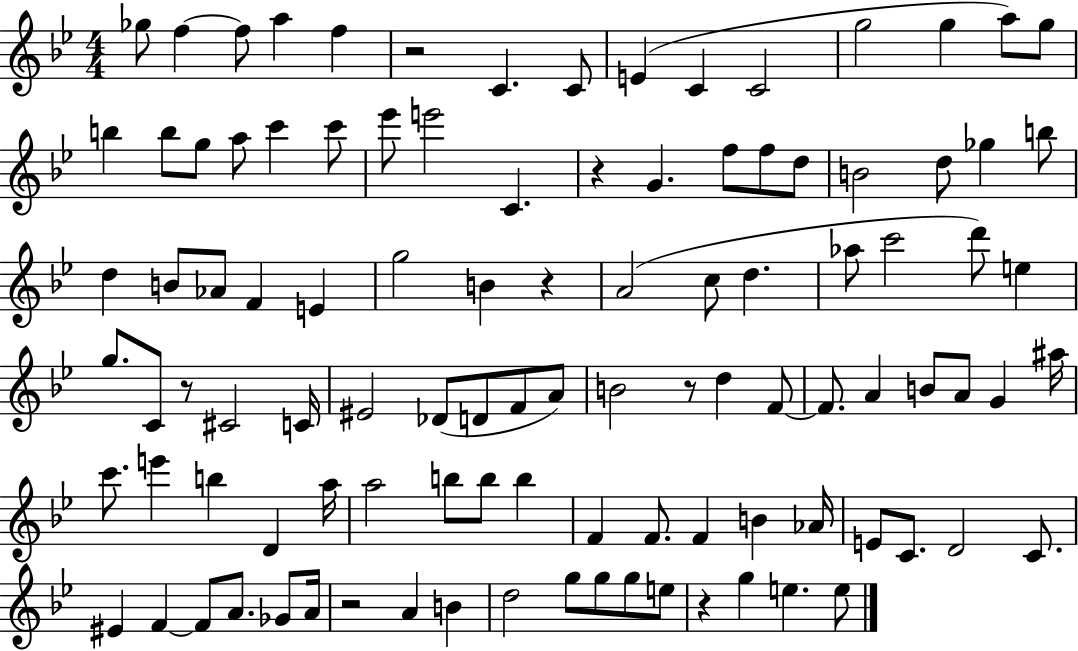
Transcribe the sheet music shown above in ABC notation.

X:1
T:
M:4/4
L:1/8
K:Bb
_g f2- f a2 f2 | z4 C3 C | (=E2 C2 C4 | g4 g2 a) g |
=b2 =b g a c'2 c' | e' =e'4 C3 | z2 G3 f f d | =B4 d _g2 =b |
d2 =B _A F2 =E2 | g4 =B2 z2 | (A4 c d3 | _a c'4 d') =e2 |
g3/2 C z ^C4 =C/2 | ^E4 (_D =D F A) | =B4 z d2 F- | F3/2 A2 =B A G2 ^a/2 |
c'3/2 =e'2 =b2 D2 a/2 | a4 =b =b =b2 | F2 F3/2 F2 =B2 _A/2 | =E C3/2 D4 C3/2 |
^E2 F2- F A3/2 _G A/2 | z4 A2 =B2 | d4 g g g =e | z2 g2 =e3 =e |]